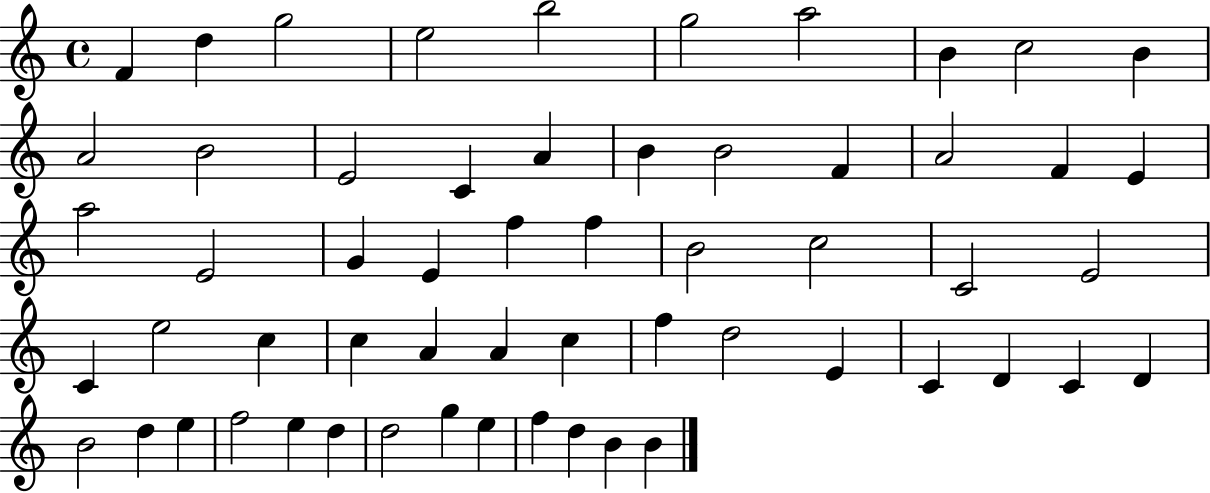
{
  \clef treble
  \time 4/4
  \defaultTimeSignature
  \key c \major
  f'4 d''4 g''2 | e''2 b''2 | g''2 a''2 | b'4 c''2 b'4 | \break a'2 b'2 | e'2 c'4 a'4 | b'4 b'2 f'4 | a'2 f'4 e'4 | \break a''2 e'2 | g'4 e'4 f''4 f''4 | b'2 c''2 | c'2 e'2 | \break c'4 e''2 c''4 | c''4 a'4 a'4 c''4 | f''4 d''2 e'4 | c'4 d'4 c'4 d'4 | \break b'2 d''4 e''4 | f''2 e''4 d''4 | d''2 g''4 e''4 | f''4 d''4 b'4 b'4 | \break \bar "|."
}